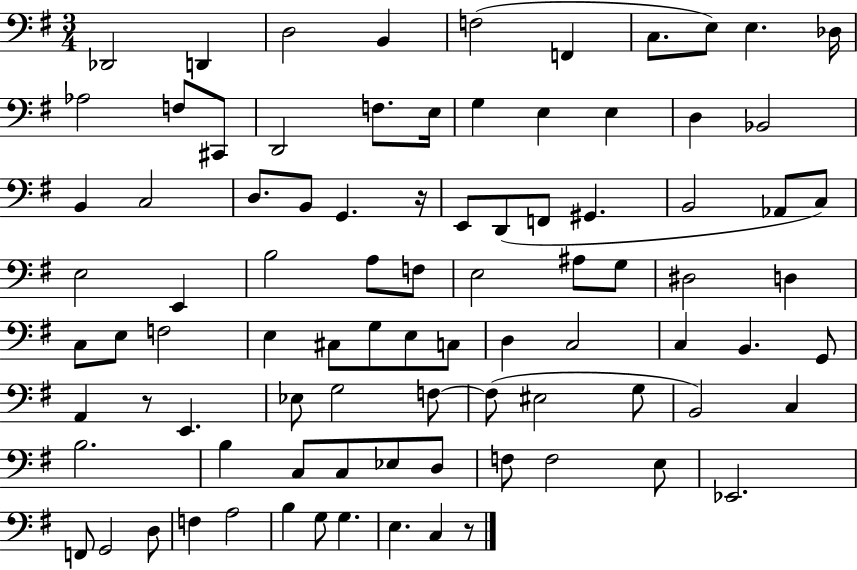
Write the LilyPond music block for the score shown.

{
  \clef bass
  \numericTimeSignature
  \time 3/4
  \key g \major
  des,2 d,4 | d2 b,4 | f2( f,4 | c8. e8) e4. des16 | \break aes2 f8 cis,8 | d,2 f8. e16 | g4 e4 e4 | d4 bes,2 | \break b,4 c2 | d8. b,8 g,4. r16 | e,8 d,8( f,8 gis,4. | b,2 aes,8 c8) | \break e2 e,4 | b2 a8 f8 | e2 ais8 g8 | dis2 d4 | \break c8 e8 f2 | e4 cis8 g8 e8 c8 | d4 c2 | c4 b,4. g,8 | \break a,4 r8 e,4. | ees8 g2 f8~ | f8( eis2 g8 | b,2) c4 | \break b2. | b4 c8 c8 ees8 d8 | f8 f2 e8 | ees,2. | \break f,8 g,2 d8 | f4 a2 | b4 g8 g4. | e4. c4 r8 | \break \bar "|."
}